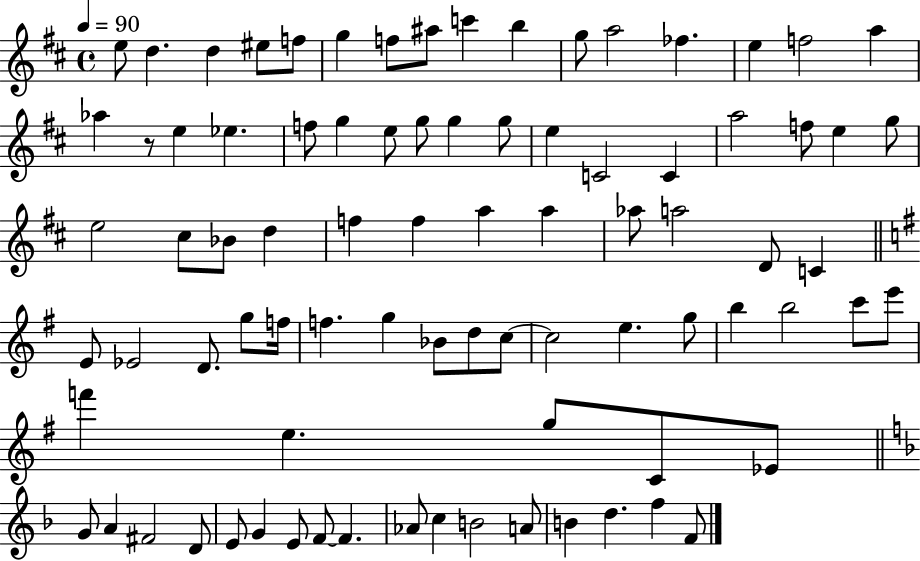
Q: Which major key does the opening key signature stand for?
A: D major